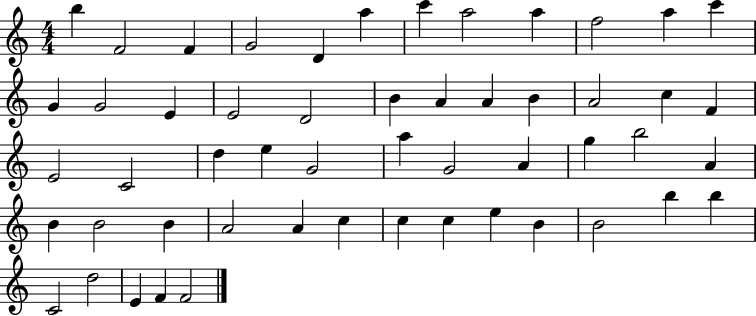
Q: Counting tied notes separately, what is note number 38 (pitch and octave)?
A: B4